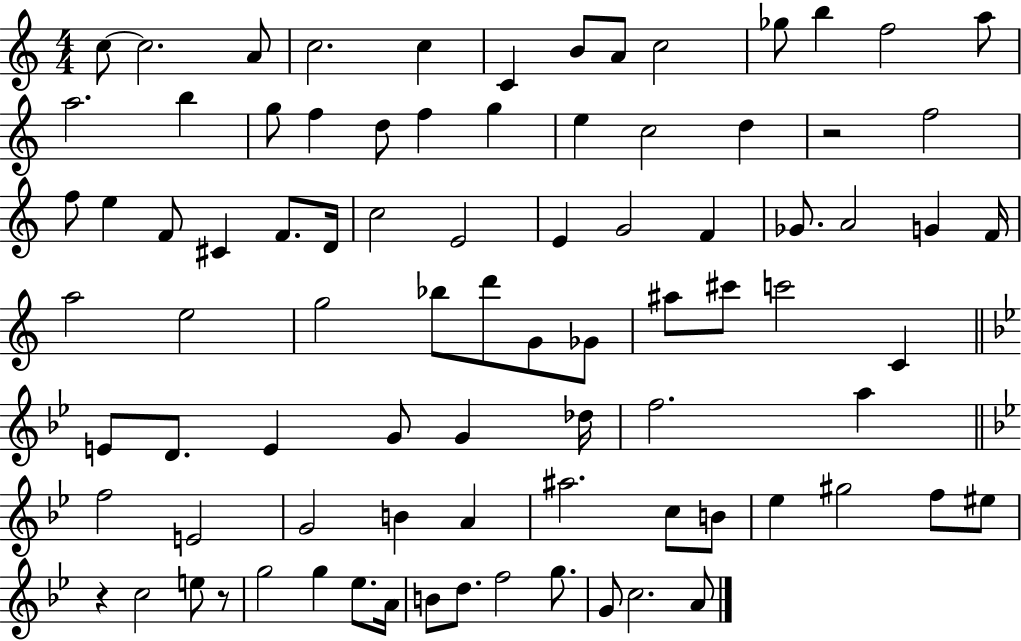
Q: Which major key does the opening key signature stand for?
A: C major